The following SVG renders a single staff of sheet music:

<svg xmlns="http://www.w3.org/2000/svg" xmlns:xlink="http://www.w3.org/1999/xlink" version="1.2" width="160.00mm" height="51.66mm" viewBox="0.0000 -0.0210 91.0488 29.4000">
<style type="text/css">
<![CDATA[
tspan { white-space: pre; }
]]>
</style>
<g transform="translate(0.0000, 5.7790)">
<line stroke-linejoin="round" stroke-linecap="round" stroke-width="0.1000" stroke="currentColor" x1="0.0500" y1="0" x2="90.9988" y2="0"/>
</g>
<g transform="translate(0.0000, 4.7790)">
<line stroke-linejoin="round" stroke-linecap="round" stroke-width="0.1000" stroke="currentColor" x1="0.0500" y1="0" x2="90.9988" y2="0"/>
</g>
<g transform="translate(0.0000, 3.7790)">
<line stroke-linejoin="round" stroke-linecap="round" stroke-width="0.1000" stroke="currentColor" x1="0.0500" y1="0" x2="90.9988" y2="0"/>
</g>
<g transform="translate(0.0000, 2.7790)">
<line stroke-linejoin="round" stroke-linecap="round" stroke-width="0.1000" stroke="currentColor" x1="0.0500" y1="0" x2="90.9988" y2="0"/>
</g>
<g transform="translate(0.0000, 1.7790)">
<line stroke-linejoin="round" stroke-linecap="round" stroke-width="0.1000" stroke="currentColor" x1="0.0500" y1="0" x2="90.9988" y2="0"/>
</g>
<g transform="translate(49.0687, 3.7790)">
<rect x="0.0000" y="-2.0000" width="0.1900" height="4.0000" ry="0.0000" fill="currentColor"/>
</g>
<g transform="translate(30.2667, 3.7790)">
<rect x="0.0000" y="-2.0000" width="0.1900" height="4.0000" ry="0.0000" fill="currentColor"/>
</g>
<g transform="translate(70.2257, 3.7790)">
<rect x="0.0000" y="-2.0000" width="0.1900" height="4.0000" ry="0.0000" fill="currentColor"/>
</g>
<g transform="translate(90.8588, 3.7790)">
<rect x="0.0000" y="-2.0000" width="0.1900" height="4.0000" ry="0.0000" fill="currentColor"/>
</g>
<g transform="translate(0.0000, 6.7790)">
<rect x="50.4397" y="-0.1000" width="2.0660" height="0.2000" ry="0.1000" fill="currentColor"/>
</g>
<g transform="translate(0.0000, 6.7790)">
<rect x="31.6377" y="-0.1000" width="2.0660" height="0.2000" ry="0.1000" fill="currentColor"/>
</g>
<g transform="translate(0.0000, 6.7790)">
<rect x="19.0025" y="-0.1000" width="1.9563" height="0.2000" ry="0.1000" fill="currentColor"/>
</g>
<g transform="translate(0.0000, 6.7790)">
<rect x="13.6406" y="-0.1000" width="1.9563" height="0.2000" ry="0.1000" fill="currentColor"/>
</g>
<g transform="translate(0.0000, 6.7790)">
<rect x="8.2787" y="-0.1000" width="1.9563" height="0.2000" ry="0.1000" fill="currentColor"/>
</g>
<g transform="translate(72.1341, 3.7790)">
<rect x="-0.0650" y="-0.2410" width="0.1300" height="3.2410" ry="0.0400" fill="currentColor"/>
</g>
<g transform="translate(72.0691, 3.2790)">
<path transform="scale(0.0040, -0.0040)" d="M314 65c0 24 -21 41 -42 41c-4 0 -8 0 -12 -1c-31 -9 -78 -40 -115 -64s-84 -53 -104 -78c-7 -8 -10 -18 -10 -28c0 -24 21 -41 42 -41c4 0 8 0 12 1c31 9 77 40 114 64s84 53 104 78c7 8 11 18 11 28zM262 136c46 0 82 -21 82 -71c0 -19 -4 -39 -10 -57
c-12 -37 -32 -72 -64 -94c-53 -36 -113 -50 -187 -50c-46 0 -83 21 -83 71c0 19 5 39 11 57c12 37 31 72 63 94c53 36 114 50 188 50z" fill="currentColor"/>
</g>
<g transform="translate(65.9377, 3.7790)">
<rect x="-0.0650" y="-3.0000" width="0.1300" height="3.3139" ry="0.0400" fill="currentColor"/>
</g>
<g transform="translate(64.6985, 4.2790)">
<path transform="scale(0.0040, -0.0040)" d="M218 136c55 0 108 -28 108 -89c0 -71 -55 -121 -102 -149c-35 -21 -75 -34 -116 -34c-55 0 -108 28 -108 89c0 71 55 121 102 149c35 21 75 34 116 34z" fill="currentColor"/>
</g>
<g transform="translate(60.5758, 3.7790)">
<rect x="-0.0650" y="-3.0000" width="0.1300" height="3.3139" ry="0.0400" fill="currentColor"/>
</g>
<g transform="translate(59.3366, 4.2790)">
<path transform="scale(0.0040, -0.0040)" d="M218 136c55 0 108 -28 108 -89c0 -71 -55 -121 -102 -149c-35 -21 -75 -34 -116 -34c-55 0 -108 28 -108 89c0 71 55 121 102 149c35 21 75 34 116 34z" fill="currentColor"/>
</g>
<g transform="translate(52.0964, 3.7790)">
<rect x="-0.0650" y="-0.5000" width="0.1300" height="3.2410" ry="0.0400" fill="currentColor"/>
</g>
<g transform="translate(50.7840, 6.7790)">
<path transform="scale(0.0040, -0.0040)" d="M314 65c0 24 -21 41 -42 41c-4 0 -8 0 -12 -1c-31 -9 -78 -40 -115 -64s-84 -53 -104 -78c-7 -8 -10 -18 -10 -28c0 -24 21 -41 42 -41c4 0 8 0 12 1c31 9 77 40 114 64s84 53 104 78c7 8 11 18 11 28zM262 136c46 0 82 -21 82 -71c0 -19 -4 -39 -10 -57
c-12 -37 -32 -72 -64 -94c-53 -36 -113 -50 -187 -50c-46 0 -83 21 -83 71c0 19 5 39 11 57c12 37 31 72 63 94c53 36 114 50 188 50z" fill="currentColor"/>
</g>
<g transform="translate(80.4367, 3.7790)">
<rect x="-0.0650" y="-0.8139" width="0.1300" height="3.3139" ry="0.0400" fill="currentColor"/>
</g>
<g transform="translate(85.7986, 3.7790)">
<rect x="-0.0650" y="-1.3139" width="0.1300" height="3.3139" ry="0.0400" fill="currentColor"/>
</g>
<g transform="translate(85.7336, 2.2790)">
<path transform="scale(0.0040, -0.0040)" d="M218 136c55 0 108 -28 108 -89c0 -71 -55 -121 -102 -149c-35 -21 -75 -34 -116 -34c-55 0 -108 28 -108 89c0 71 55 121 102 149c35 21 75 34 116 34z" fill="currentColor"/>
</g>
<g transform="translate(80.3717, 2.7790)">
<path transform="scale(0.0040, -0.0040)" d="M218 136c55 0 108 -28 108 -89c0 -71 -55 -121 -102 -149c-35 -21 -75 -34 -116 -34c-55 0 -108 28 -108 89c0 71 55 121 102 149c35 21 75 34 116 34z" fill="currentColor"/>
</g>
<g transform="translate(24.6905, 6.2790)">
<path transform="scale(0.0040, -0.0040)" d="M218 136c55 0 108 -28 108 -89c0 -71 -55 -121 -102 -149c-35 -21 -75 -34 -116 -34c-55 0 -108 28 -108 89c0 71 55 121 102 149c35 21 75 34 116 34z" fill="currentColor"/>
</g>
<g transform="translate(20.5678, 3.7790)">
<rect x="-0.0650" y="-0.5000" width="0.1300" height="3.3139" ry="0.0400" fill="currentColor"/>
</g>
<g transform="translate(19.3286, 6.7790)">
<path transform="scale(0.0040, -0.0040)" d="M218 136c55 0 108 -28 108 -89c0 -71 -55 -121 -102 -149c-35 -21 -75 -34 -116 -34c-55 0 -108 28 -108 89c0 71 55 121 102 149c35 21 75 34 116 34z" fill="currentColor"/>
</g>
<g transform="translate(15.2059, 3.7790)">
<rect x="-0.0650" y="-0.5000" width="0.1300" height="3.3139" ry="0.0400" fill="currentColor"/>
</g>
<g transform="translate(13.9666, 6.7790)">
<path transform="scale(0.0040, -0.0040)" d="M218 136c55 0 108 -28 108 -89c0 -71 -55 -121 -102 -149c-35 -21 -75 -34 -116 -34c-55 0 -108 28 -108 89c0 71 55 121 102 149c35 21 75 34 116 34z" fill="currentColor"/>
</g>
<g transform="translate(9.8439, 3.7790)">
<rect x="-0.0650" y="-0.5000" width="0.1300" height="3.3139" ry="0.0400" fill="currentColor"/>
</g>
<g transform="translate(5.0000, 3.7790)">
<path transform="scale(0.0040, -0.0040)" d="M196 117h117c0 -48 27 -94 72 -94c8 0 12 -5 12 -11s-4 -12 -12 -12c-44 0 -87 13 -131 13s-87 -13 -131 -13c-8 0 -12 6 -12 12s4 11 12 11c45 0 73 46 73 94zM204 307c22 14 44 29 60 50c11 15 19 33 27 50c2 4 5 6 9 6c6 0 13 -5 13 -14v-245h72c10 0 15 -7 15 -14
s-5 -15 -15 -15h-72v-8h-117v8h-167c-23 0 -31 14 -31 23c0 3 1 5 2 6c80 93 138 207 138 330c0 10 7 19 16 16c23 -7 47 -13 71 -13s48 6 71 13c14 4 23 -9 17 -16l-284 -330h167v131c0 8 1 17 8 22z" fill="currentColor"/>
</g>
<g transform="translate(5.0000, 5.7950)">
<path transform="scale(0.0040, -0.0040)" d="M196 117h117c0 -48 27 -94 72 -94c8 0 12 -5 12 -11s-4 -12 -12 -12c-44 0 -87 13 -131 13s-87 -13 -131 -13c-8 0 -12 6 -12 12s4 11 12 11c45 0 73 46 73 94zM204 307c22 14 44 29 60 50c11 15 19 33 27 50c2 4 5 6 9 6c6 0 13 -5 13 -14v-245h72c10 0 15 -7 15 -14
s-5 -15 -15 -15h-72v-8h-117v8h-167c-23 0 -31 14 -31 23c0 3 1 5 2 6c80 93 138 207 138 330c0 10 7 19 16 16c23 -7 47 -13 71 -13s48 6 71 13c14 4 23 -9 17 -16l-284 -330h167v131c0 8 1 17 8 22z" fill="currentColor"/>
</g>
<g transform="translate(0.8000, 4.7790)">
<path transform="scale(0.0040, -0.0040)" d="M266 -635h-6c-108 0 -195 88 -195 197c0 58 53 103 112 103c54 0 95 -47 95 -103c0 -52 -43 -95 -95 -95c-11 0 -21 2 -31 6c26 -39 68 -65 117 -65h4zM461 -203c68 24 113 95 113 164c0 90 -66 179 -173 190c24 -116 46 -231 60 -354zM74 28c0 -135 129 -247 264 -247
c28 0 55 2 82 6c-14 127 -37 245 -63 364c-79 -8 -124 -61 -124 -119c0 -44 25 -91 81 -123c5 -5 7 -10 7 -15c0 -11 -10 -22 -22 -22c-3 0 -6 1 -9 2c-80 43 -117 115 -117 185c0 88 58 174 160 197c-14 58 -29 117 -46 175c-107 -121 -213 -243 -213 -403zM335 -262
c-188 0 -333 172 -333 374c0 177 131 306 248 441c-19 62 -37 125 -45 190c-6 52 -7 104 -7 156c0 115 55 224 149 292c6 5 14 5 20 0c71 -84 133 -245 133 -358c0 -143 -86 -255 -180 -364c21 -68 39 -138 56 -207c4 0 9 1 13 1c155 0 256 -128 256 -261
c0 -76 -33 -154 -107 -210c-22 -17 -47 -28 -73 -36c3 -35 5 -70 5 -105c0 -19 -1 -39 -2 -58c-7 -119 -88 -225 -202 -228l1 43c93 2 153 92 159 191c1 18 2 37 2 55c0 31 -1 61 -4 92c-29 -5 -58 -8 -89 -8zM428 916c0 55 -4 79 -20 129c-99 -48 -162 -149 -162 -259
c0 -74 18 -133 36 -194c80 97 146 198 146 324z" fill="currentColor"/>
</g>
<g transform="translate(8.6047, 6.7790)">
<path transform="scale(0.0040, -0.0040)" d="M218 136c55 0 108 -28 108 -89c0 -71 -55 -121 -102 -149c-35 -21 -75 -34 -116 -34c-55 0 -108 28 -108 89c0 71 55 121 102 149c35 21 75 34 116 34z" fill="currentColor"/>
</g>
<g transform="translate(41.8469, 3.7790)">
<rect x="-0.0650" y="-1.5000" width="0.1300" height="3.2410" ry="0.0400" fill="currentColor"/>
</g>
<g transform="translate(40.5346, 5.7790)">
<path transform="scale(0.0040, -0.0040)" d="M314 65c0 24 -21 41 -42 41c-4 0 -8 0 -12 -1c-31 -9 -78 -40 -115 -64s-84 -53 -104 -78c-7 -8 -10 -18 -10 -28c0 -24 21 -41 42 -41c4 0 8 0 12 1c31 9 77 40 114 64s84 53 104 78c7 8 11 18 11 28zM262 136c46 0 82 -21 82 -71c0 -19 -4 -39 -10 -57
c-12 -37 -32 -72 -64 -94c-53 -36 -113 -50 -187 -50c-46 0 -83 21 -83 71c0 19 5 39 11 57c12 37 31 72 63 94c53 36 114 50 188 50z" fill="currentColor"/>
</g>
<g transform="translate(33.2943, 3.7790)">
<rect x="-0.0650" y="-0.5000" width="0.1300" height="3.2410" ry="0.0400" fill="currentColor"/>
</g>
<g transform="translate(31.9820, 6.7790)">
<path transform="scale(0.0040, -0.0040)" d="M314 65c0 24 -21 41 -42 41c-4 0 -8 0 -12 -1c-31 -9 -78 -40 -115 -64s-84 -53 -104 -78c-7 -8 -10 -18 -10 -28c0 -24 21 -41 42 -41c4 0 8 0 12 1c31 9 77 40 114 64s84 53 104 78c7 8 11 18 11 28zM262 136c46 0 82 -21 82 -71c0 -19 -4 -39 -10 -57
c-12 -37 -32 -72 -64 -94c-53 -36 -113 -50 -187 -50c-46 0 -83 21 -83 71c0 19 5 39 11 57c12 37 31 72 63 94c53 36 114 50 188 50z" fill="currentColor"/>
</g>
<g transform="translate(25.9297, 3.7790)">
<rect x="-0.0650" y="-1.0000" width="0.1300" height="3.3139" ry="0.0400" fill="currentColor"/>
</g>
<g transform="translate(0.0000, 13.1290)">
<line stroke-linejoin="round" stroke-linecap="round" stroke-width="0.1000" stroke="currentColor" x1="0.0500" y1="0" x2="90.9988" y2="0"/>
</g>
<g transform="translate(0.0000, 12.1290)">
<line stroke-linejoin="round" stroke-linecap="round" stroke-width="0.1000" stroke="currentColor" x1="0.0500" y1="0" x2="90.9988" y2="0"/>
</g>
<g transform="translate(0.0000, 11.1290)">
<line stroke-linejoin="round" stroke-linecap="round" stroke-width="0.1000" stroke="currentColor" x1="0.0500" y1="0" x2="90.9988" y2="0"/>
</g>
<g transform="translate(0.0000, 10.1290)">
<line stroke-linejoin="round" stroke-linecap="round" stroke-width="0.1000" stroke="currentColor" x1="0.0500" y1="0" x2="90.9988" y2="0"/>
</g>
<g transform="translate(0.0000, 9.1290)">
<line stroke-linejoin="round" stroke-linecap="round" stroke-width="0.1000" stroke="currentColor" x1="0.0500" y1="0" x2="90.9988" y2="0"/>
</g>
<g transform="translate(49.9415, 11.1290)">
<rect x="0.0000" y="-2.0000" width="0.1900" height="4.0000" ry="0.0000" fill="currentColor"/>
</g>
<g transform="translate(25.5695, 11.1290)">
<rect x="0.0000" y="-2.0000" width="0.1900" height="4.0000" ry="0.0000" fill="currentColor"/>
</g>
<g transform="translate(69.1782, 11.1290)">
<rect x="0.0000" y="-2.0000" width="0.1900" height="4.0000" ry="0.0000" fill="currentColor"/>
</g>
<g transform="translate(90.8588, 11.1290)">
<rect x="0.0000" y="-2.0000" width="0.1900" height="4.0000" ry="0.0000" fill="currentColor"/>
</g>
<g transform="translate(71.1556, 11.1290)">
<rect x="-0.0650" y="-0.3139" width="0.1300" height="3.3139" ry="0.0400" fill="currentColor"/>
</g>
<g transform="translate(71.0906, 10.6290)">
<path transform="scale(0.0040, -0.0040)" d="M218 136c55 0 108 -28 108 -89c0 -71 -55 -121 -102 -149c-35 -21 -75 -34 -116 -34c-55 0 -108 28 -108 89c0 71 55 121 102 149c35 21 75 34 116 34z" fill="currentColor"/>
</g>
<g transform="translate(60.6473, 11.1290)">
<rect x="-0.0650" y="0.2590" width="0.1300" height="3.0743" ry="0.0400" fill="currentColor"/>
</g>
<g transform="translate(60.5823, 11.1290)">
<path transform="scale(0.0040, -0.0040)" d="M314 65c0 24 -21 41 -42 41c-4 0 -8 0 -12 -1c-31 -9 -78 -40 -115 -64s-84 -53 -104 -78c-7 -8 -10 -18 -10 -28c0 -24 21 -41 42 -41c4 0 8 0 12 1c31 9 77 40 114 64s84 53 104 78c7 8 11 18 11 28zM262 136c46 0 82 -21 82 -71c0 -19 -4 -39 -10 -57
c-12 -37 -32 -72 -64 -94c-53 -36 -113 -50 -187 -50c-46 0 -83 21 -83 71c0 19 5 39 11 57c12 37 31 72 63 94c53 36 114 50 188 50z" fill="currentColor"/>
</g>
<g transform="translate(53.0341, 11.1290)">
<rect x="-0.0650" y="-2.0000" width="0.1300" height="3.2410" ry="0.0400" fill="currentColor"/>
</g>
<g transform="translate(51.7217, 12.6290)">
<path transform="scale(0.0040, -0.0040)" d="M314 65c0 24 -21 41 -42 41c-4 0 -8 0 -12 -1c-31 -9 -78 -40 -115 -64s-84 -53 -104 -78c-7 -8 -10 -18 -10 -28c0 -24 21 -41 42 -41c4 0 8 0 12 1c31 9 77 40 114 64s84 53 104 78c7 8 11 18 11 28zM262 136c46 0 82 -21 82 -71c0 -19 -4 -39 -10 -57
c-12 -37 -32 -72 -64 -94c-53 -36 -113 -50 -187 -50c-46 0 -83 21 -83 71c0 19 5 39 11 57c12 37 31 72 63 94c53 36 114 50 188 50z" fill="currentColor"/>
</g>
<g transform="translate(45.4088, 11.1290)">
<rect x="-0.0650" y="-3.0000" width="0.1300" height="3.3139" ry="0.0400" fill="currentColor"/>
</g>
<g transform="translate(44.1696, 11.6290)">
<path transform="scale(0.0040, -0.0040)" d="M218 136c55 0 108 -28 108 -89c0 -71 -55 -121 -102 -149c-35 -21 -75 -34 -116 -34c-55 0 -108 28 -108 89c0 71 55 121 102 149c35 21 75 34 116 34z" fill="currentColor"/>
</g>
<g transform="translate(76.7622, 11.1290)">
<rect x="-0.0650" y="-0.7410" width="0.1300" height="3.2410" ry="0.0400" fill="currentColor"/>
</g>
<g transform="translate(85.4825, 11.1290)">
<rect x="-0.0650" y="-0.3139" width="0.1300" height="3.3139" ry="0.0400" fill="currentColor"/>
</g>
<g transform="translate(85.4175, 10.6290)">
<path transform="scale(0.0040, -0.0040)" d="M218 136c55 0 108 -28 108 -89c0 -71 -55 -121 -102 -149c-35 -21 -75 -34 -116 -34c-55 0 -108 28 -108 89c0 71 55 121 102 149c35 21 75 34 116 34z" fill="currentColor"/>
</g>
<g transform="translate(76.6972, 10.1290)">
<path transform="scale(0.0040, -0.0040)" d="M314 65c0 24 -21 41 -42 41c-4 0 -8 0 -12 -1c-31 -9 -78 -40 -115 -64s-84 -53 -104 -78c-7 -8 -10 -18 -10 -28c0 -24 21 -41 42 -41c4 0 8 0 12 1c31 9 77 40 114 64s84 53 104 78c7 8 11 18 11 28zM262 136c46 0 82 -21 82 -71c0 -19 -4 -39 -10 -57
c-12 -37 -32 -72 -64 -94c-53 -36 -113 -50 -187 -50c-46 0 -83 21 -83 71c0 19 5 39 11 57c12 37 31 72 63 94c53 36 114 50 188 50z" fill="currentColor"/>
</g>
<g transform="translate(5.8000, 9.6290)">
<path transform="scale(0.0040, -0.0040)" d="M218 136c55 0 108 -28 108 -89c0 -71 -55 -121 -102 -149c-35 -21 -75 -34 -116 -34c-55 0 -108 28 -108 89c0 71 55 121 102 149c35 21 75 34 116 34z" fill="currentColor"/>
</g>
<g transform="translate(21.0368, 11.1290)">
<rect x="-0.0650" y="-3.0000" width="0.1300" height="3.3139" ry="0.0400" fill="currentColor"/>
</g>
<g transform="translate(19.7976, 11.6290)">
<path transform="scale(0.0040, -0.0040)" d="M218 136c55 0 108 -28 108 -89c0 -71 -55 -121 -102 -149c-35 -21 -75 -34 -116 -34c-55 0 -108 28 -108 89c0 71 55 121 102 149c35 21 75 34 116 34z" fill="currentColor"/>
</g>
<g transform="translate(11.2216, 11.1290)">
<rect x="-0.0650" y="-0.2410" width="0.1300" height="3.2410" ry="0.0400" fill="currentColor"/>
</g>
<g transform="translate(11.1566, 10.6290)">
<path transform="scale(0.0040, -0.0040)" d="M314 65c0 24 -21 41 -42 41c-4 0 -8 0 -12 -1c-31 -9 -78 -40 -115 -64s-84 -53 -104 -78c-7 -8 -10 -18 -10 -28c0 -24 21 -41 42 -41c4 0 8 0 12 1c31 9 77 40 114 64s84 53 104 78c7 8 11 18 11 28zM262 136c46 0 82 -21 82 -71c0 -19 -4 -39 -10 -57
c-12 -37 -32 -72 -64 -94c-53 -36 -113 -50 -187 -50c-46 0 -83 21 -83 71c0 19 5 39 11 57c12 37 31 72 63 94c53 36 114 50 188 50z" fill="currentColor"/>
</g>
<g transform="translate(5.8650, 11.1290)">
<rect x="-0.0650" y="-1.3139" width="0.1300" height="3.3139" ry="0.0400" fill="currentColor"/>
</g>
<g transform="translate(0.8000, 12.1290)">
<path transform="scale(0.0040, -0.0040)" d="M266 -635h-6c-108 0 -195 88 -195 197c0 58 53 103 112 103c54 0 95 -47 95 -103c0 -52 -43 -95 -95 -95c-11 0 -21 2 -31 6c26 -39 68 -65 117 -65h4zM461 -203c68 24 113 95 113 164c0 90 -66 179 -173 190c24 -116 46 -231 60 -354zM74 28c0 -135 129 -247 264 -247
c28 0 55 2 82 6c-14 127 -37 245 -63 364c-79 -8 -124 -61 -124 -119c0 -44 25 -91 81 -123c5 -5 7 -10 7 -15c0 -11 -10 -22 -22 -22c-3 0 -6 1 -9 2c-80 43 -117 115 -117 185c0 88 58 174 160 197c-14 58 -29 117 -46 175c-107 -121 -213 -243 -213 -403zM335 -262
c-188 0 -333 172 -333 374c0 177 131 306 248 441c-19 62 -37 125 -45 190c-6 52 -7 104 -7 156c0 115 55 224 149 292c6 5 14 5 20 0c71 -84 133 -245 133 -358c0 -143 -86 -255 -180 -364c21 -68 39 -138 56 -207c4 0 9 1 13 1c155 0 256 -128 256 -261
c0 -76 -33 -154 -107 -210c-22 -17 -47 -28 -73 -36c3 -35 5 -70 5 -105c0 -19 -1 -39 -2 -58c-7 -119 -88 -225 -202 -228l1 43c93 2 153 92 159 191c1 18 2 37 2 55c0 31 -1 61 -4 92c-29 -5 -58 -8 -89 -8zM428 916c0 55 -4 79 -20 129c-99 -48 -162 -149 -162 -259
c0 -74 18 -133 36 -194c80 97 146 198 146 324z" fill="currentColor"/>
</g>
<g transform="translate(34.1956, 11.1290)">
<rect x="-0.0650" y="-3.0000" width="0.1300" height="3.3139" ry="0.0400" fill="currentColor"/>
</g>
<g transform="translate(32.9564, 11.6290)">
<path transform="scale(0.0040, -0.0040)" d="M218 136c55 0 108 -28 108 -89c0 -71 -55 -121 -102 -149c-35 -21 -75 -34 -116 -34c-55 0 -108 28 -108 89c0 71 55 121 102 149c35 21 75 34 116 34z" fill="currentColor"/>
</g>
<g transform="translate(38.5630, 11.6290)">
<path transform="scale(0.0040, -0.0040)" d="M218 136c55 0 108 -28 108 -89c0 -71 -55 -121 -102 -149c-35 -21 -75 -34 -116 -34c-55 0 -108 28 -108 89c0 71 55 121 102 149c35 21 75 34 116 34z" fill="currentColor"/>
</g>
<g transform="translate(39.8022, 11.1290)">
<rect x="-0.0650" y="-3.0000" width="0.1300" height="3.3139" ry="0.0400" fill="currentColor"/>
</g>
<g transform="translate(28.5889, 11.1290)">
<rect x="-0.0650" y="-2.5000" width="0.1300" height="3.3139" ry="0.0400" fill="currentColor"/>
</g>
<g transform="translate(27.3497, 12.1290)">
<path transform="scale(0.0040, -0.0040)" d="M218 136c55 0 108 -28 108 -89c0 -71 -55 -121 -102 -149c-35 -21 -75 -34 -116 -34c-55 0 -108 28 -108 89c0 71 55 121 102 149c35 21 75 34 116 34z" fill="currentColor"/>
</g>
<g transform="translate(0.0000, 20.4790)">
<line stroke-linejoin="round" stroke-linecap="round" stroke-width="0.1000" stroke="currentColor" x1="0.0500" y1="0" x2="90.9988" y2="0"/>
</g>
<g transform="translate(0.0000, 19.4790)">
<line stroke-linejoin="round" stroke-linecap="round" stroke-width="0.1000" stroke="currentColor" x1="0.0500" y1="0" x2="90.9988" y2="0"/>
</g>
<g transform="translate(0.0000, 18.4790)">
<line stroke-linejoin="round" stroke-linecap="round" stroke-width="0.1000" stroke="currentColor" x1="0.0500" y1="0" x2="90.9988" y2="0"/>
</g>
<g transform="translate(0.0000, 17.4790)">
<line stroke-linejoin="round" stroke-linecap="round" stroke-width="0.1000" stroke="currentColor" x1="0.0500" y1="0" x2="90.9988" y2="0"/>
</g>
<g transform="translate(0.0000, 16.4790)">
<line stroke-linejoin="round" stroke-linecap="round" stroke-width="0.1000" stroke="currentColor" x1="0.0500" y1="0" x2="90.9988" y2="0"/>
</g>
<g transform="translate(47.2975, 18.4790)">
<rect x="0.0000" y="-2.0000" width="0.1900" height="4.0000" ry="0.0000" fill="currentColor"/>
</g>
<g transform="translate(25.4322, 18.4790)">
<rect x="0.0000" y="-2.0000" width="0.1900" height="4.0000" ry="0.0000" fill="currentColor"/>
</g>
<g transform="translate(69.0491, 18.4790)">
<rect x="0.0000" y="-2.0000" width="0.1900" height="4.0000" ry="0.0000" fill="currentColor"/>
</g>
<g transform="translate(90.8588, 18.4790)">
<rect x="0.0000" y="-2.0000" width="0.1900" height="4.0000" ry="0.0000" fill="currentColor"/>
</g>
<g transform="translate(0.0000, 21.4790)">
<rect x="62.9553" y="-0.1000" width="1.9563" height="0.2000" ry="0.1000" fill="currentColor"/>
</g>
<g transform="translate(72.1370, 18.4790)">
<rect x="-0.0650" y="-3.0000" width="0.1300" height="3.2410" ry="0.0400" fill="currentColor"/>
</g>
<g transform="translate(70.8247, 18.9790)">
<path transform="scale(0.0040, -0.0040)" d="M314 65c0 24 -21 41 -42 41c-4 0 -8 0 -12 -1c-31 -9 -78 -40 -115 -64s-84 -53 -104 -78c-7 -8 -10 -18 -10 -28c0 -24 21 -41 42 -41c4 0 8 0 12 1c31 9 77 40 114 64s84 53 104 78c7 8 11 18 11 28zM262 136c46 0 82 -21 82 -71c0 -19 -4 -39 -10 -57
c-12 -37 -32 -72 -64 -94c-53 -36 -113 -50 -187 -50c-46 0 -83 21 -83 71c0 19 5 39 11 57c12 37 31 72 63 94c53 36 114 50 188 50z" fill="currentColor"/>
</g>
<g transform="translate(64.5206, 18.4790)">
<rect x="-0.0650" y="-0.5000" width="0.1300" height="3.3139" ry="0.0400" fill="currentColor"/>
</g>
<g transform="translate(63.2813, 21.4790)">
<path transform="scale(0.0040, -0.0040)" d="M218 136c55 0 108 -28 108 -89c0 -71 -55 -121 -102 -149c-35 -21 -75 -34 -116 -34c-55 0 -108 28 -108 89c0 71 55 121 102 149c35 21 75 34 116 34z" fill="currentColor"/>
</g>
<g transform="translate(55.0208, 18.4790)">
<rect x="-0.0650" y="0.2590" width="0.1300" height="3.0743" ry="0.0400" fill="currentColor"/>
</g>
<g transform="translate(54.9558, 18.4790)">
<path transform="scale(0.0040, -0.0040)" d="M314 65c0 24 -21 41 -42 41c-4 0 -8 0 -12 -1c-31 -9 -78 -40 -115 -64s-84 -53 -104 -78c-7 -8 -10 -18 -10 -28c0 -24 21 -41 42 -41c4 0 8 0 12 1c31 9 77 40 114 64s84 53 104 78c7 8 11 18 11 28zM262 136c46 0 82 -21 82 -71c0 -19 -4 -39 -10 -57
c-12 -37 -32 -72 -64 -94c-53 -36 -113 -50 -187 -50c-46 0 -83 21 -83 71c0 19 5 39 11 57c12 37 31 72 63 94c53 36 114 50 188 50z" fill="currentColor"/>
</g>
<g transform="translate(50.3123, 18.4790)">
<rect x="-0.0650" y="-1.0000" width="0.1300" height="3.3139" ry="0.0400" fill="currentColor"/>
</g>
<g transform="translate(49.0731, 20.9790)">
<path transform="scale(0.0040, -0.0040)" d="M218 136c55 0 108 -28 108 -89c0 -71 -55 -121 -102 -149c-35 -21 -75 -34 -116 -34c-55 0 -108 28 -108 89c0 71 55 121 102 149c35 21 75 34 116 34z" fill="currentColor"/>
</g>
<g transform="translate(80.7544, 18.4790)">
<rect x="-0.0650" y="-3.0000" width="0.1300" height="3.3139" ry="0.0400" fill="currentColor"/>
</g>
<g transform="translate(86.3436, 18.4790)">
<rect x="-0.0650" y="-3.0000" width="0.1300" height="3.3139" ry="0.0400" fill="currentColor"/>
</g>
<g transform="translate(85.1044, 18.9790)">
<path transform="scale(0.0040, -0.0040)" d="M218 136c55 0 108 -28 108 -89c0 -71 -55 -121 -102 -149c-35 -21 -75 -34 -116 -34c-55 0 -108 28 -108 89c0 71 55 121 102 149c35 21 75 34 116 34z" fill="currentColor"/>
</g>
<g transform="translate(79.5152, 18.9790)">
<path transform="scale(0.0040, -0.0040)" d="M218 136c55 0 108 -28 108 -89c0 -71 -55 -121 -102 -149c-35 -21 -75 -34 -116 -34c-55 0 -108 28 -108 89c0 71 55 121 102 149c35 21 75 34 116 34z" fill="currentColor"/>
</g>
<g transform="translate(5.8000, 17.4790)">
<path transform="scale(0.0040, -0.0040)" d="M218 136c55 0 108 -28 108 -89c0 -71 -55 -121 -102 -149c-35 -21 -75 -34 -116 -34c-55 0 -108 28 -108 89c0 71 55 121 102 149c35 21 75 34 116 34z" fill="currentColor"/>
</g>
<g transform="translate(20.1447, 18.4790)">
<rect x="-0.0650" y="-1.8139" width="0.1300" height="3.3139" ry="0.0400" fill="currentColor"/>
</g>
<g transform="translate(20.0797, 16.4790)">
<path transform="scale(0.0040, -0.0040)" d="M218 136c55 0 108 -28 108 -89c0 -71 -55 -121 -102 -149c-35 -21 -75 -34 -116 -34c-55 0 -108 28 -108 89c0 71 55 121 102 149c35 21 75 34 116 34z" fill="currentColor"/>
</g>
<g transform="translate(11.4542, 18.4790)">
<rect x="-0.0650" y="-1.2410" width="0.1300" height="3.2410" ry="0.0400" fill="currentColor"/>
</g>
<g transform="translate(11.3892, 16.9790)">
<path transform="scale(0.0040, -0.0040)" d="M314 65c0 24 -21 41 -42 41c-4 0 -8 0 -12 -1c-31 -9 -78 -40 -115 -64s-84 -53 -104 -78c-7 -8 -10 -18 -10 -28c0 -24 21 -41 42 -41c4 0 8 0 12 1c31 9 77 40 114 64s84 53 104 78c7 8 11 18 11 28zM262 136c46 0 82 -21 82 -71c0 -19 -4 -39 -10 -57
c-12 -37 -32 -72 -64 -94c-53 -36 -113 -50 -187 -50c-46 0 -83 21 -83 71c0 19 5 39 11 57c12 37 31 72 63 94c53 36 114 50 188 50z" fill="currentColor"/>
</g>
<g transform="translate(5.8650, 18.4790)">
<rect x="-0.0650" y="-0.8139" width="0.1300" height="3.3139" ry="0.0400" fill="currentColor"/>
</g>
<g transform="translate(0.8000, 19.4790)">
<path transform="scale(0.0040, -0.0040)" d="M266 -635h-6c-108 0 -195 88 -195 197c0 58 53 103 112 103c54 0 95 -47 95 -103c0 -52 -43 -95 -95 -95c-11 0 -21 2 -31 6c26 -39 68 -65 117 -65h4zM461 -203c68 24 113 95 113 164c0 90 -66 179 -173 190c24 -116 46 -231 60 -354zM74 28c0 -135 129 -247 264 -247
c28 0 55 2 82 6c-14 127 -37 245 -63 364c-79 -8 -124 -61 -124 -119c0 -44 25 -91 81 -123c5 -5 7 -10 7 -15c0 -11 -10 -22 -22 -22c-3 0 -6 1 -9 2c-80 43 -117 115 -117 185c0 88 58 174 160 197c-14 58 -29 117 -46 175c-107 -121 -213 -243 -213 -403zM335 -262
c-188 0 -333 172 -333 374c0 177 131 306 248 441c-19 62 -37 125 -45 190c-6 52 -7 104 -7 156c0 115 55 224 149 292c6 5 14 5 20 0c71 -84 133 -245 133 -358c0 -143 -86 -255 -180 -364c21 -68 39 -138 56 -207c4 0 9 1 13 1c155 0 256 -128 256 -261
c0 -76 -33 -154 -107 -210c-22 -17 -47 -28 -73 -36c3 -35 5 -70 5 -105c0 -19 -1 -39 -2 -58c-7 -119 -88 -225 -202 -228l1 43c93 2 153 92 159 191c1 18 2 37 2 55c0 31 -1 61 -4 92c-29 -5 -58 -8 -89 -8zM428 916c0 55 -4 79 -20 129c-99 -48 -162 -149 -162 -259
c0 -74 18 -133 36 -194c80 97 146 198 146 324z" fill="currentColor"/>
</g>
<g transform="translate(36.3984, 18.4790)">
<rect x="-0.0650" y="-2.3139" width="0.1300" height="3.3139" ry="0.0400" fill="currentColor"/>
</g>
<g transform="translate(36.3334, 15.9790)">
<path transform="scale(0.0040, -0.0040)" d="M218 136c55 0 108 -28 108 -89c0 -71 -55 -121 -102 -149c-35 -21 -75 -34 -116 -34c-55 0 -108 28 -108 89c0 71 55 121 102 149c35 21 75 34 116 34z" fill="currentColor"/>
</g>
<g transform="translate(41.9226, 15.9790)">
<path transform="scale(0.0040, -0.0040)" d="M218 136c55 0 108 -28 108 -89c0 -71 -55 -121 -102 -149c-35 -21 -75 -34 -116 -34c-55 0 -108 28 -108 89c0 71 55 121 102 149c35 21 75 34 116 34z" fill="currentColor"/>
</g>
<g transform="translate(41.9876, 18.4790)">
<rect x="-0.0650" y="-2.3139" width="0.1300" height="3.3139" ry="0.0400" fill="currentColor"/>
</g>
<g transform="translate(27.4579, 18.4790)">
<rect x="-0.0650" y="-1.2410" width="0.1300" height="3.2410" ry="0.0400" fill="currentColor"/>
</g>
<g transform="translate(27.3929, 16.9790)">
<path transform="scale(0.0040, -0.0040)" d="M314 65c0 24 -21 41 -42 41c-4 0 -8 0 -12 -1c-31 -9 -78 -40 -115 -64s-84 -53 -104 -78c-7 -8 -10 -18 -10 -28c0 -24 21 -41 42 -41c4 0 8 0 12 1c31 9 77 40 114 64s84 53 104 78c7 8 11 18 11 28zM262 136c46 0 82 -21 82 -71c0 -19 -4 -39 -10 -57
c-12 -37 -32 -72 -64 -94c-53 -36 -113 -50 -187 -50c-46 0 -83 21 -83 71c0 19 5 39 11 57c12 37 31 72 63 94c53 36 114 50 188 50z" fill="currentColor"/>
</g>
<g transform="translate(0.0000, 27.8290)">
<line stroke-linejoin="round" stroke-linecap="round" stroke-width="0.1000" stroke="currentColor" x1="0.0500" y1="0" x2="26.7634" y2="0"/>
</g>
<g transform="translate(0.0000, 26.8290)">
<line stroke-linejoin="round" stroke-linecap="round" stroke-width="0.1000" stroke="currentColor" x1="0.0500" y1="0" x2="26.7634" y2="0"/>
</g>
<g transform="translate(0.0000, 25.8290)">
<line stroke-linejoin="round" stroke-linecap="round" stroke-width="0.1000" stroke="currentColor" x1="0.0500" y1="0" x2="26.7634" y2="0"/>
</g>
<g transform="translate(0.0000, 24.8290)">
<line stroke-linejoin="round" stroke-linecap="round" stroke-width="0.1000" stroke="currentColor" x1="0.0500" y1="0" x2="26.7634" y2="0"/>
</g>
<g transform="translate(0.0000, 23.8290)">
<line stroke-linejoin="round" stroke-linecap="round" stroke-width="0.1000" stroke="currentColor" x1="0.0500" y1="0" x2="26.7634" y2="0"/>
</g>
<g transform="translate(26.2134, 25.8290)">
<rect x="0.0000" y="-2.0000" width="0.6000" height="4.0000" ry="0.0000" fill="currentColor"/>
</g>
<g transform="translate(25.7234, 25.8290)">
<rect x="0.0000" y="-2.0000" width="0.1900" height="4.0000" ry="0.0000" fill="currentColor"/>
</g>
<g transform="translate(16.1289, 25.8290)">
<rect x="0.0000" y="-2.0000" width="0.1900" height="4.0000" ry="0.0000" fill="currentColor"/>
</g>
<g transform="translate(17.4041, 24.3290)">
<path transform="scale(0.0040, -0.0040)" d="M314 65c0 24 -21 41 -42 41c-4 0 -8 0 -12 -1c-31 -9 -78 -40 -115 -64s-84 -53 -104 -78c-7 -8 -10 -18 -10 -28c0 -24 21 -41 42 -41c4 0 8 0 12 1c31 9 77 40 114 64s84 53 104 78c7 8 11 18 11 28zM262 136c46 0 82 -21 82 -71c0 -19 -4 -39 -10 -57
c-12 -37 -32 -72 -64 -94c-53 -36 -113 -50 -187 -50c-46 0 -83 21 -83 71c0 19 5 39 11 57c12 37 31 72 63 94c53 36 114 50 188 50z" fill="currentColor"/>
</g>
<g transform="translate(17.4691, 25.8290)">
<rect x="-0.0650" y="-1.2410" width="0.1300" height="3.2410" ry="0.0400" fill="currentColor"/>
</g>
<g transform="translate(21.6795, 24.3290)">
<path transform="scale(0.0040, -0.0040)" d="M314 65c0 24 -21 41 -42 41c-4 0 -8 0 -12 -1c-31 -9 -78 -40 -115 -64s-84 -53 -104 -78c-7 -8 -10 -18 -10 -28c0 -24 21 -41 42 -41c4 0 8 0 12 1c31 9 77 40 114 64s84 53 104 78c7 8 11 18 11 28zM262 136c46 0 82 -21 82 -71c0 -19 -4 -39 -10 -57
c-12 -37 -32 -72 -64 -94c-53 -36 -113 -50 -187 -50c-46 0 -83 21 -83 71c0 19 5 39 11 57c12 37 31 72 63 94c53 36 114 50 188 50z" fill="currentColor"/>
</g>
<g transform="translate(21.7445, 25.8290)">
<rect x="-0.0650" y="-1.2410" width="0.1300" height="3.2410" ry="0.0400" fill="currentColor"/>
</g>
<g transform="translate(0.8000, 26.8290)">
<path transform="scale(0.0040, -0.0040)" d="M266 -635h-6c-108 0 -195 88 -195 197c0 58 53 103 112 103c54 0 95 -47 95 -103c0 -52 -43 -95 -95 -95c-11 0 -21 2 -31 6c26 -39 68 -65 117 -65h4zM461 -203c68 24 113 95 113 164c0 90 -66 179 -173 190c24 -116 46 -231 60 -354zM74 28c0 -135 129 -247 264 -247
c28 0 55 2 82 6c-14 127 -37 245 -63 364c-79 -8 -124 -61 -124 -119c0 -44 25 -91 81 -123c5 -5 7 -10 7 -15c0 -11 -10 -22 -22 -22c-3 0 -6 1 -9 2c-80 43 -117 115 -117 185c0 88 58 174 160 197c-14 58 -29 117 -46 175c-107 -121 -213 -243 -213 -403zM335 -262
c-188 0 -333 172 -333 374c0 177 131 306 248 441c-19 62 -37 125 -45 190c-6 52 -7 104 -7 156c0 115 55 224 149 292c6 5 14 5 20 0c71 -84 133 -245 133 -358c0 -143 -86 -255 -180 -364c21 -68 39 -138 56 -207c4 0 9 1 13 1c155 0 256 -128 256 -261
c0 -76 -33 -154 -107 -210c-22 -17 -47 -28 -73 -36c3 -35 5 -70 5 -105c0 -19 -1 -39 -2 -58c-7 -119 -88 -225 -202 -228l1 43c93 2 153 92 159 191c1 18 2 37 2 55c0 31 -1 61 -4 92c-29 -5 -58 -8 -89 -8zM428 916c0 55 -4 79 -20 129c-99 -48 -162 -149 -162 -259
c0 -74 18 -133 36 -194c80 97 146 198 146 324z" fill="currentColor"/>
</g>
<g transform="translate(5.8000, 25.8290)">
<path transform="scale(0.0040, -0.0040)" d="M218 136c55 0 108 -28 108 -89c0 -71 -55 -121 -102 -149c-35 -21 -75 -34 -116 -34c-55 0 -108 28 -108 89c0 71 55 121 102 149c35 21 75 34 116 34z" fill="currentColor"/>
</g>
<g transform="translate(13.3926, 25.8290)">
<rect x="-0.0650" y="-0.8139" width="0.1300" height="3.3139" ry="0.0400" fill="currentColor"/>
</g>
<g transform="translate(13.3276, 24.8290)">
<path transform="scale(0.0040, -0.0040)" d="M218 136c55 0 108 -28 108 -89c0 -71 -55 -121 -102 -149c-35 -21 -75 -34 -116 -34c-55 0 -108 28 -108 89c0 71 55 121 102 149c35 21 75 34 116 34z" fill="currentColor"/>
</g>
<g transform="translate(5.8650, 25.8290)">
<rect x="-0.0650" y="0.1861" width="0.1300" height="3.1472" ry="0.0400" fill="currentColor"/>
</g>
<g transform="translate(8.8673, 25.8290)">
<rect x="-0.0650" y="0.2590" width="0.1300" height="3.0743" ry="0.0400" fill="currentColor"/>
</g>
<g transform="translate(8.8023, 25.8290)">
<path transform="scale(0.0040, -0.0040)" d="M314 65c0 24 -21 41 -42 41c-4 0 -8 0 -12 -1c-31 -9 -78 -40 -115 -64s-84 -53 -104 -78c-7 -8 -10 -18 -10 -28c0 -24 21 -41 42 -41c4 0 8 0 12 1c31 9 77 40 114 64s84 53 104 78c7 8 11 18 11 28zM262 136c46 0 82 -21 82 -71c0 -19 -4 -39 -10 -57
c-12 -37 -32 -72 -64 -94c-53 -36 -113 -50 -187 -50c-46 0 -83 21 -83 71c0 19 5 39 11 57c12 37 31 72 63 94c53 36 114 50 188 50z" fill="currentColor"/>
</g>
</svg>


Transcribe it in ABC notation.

X:1
T:
M:4/4
L:1/8
K:C
C2 C2 C2 D2 | C4 E4 | C4 A2 A2 | c4 d2 e2 |
e2 c4 A2 | G2 A2 A2 A2 | F4 B4 | c2 d4 c2 |
d2 e4 f2 | e4 g2 g2 | D2 B4 C2 | A4 A2 A2 |
B2 B4 d2 | e4 e4 |]